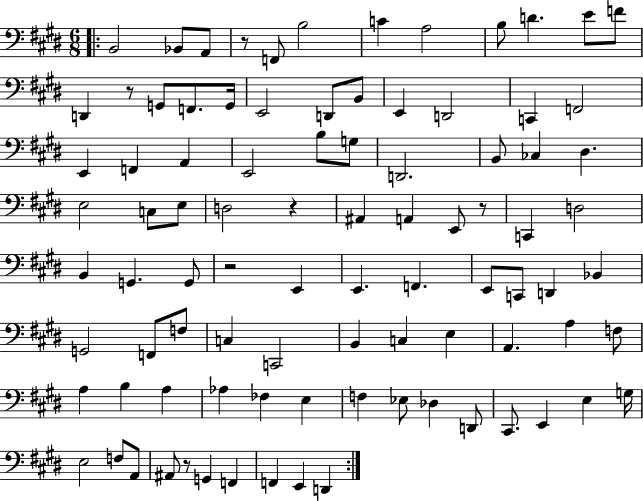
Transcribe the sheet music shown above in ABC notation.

X:1
T:
M:6/8
L:1/8
K:E clef=bass
|: B,,4 _B,, A,, | z =F,, B,4 | =C2 A,4 | B, =D3 E =F |
=D,,2 z =G,, =F,,3/2 =G,,/2 | E,,4 =D,, B,, | E,,2 =D,,4 | =C,,2 =F,,4 |
E,,2 =F,,2 A,,2 | E,,4 B, =G, | =D,,6 | B,, _C,2 D,3 |
E,4 =C, E, | =D,4 z2 | ^A,,2 =A,,2 E,, z | =C,,2 =D,4 |
B,,2 =G,,3 =G,, | z4 E,,2 | E,,3 =F,,3 | E,, =C,, =D,,2 _B,,2 |
=G,,4 =F,, =F, | =C,2 =C,,4 | B,,2 =C,2 E,2 | A,,3 A,2 =F, |
A,2 B,2 A,2 | _A,2 _F,2 E,2 | =F,2 _E, _D,2 =D,, | C,,3/2 E,,2 E,2 =G,/2 |
E,4 =F, A,, | ^A,, z =G,,2 =F,,2 | =F,,2 E,,2 =D,,2 :|